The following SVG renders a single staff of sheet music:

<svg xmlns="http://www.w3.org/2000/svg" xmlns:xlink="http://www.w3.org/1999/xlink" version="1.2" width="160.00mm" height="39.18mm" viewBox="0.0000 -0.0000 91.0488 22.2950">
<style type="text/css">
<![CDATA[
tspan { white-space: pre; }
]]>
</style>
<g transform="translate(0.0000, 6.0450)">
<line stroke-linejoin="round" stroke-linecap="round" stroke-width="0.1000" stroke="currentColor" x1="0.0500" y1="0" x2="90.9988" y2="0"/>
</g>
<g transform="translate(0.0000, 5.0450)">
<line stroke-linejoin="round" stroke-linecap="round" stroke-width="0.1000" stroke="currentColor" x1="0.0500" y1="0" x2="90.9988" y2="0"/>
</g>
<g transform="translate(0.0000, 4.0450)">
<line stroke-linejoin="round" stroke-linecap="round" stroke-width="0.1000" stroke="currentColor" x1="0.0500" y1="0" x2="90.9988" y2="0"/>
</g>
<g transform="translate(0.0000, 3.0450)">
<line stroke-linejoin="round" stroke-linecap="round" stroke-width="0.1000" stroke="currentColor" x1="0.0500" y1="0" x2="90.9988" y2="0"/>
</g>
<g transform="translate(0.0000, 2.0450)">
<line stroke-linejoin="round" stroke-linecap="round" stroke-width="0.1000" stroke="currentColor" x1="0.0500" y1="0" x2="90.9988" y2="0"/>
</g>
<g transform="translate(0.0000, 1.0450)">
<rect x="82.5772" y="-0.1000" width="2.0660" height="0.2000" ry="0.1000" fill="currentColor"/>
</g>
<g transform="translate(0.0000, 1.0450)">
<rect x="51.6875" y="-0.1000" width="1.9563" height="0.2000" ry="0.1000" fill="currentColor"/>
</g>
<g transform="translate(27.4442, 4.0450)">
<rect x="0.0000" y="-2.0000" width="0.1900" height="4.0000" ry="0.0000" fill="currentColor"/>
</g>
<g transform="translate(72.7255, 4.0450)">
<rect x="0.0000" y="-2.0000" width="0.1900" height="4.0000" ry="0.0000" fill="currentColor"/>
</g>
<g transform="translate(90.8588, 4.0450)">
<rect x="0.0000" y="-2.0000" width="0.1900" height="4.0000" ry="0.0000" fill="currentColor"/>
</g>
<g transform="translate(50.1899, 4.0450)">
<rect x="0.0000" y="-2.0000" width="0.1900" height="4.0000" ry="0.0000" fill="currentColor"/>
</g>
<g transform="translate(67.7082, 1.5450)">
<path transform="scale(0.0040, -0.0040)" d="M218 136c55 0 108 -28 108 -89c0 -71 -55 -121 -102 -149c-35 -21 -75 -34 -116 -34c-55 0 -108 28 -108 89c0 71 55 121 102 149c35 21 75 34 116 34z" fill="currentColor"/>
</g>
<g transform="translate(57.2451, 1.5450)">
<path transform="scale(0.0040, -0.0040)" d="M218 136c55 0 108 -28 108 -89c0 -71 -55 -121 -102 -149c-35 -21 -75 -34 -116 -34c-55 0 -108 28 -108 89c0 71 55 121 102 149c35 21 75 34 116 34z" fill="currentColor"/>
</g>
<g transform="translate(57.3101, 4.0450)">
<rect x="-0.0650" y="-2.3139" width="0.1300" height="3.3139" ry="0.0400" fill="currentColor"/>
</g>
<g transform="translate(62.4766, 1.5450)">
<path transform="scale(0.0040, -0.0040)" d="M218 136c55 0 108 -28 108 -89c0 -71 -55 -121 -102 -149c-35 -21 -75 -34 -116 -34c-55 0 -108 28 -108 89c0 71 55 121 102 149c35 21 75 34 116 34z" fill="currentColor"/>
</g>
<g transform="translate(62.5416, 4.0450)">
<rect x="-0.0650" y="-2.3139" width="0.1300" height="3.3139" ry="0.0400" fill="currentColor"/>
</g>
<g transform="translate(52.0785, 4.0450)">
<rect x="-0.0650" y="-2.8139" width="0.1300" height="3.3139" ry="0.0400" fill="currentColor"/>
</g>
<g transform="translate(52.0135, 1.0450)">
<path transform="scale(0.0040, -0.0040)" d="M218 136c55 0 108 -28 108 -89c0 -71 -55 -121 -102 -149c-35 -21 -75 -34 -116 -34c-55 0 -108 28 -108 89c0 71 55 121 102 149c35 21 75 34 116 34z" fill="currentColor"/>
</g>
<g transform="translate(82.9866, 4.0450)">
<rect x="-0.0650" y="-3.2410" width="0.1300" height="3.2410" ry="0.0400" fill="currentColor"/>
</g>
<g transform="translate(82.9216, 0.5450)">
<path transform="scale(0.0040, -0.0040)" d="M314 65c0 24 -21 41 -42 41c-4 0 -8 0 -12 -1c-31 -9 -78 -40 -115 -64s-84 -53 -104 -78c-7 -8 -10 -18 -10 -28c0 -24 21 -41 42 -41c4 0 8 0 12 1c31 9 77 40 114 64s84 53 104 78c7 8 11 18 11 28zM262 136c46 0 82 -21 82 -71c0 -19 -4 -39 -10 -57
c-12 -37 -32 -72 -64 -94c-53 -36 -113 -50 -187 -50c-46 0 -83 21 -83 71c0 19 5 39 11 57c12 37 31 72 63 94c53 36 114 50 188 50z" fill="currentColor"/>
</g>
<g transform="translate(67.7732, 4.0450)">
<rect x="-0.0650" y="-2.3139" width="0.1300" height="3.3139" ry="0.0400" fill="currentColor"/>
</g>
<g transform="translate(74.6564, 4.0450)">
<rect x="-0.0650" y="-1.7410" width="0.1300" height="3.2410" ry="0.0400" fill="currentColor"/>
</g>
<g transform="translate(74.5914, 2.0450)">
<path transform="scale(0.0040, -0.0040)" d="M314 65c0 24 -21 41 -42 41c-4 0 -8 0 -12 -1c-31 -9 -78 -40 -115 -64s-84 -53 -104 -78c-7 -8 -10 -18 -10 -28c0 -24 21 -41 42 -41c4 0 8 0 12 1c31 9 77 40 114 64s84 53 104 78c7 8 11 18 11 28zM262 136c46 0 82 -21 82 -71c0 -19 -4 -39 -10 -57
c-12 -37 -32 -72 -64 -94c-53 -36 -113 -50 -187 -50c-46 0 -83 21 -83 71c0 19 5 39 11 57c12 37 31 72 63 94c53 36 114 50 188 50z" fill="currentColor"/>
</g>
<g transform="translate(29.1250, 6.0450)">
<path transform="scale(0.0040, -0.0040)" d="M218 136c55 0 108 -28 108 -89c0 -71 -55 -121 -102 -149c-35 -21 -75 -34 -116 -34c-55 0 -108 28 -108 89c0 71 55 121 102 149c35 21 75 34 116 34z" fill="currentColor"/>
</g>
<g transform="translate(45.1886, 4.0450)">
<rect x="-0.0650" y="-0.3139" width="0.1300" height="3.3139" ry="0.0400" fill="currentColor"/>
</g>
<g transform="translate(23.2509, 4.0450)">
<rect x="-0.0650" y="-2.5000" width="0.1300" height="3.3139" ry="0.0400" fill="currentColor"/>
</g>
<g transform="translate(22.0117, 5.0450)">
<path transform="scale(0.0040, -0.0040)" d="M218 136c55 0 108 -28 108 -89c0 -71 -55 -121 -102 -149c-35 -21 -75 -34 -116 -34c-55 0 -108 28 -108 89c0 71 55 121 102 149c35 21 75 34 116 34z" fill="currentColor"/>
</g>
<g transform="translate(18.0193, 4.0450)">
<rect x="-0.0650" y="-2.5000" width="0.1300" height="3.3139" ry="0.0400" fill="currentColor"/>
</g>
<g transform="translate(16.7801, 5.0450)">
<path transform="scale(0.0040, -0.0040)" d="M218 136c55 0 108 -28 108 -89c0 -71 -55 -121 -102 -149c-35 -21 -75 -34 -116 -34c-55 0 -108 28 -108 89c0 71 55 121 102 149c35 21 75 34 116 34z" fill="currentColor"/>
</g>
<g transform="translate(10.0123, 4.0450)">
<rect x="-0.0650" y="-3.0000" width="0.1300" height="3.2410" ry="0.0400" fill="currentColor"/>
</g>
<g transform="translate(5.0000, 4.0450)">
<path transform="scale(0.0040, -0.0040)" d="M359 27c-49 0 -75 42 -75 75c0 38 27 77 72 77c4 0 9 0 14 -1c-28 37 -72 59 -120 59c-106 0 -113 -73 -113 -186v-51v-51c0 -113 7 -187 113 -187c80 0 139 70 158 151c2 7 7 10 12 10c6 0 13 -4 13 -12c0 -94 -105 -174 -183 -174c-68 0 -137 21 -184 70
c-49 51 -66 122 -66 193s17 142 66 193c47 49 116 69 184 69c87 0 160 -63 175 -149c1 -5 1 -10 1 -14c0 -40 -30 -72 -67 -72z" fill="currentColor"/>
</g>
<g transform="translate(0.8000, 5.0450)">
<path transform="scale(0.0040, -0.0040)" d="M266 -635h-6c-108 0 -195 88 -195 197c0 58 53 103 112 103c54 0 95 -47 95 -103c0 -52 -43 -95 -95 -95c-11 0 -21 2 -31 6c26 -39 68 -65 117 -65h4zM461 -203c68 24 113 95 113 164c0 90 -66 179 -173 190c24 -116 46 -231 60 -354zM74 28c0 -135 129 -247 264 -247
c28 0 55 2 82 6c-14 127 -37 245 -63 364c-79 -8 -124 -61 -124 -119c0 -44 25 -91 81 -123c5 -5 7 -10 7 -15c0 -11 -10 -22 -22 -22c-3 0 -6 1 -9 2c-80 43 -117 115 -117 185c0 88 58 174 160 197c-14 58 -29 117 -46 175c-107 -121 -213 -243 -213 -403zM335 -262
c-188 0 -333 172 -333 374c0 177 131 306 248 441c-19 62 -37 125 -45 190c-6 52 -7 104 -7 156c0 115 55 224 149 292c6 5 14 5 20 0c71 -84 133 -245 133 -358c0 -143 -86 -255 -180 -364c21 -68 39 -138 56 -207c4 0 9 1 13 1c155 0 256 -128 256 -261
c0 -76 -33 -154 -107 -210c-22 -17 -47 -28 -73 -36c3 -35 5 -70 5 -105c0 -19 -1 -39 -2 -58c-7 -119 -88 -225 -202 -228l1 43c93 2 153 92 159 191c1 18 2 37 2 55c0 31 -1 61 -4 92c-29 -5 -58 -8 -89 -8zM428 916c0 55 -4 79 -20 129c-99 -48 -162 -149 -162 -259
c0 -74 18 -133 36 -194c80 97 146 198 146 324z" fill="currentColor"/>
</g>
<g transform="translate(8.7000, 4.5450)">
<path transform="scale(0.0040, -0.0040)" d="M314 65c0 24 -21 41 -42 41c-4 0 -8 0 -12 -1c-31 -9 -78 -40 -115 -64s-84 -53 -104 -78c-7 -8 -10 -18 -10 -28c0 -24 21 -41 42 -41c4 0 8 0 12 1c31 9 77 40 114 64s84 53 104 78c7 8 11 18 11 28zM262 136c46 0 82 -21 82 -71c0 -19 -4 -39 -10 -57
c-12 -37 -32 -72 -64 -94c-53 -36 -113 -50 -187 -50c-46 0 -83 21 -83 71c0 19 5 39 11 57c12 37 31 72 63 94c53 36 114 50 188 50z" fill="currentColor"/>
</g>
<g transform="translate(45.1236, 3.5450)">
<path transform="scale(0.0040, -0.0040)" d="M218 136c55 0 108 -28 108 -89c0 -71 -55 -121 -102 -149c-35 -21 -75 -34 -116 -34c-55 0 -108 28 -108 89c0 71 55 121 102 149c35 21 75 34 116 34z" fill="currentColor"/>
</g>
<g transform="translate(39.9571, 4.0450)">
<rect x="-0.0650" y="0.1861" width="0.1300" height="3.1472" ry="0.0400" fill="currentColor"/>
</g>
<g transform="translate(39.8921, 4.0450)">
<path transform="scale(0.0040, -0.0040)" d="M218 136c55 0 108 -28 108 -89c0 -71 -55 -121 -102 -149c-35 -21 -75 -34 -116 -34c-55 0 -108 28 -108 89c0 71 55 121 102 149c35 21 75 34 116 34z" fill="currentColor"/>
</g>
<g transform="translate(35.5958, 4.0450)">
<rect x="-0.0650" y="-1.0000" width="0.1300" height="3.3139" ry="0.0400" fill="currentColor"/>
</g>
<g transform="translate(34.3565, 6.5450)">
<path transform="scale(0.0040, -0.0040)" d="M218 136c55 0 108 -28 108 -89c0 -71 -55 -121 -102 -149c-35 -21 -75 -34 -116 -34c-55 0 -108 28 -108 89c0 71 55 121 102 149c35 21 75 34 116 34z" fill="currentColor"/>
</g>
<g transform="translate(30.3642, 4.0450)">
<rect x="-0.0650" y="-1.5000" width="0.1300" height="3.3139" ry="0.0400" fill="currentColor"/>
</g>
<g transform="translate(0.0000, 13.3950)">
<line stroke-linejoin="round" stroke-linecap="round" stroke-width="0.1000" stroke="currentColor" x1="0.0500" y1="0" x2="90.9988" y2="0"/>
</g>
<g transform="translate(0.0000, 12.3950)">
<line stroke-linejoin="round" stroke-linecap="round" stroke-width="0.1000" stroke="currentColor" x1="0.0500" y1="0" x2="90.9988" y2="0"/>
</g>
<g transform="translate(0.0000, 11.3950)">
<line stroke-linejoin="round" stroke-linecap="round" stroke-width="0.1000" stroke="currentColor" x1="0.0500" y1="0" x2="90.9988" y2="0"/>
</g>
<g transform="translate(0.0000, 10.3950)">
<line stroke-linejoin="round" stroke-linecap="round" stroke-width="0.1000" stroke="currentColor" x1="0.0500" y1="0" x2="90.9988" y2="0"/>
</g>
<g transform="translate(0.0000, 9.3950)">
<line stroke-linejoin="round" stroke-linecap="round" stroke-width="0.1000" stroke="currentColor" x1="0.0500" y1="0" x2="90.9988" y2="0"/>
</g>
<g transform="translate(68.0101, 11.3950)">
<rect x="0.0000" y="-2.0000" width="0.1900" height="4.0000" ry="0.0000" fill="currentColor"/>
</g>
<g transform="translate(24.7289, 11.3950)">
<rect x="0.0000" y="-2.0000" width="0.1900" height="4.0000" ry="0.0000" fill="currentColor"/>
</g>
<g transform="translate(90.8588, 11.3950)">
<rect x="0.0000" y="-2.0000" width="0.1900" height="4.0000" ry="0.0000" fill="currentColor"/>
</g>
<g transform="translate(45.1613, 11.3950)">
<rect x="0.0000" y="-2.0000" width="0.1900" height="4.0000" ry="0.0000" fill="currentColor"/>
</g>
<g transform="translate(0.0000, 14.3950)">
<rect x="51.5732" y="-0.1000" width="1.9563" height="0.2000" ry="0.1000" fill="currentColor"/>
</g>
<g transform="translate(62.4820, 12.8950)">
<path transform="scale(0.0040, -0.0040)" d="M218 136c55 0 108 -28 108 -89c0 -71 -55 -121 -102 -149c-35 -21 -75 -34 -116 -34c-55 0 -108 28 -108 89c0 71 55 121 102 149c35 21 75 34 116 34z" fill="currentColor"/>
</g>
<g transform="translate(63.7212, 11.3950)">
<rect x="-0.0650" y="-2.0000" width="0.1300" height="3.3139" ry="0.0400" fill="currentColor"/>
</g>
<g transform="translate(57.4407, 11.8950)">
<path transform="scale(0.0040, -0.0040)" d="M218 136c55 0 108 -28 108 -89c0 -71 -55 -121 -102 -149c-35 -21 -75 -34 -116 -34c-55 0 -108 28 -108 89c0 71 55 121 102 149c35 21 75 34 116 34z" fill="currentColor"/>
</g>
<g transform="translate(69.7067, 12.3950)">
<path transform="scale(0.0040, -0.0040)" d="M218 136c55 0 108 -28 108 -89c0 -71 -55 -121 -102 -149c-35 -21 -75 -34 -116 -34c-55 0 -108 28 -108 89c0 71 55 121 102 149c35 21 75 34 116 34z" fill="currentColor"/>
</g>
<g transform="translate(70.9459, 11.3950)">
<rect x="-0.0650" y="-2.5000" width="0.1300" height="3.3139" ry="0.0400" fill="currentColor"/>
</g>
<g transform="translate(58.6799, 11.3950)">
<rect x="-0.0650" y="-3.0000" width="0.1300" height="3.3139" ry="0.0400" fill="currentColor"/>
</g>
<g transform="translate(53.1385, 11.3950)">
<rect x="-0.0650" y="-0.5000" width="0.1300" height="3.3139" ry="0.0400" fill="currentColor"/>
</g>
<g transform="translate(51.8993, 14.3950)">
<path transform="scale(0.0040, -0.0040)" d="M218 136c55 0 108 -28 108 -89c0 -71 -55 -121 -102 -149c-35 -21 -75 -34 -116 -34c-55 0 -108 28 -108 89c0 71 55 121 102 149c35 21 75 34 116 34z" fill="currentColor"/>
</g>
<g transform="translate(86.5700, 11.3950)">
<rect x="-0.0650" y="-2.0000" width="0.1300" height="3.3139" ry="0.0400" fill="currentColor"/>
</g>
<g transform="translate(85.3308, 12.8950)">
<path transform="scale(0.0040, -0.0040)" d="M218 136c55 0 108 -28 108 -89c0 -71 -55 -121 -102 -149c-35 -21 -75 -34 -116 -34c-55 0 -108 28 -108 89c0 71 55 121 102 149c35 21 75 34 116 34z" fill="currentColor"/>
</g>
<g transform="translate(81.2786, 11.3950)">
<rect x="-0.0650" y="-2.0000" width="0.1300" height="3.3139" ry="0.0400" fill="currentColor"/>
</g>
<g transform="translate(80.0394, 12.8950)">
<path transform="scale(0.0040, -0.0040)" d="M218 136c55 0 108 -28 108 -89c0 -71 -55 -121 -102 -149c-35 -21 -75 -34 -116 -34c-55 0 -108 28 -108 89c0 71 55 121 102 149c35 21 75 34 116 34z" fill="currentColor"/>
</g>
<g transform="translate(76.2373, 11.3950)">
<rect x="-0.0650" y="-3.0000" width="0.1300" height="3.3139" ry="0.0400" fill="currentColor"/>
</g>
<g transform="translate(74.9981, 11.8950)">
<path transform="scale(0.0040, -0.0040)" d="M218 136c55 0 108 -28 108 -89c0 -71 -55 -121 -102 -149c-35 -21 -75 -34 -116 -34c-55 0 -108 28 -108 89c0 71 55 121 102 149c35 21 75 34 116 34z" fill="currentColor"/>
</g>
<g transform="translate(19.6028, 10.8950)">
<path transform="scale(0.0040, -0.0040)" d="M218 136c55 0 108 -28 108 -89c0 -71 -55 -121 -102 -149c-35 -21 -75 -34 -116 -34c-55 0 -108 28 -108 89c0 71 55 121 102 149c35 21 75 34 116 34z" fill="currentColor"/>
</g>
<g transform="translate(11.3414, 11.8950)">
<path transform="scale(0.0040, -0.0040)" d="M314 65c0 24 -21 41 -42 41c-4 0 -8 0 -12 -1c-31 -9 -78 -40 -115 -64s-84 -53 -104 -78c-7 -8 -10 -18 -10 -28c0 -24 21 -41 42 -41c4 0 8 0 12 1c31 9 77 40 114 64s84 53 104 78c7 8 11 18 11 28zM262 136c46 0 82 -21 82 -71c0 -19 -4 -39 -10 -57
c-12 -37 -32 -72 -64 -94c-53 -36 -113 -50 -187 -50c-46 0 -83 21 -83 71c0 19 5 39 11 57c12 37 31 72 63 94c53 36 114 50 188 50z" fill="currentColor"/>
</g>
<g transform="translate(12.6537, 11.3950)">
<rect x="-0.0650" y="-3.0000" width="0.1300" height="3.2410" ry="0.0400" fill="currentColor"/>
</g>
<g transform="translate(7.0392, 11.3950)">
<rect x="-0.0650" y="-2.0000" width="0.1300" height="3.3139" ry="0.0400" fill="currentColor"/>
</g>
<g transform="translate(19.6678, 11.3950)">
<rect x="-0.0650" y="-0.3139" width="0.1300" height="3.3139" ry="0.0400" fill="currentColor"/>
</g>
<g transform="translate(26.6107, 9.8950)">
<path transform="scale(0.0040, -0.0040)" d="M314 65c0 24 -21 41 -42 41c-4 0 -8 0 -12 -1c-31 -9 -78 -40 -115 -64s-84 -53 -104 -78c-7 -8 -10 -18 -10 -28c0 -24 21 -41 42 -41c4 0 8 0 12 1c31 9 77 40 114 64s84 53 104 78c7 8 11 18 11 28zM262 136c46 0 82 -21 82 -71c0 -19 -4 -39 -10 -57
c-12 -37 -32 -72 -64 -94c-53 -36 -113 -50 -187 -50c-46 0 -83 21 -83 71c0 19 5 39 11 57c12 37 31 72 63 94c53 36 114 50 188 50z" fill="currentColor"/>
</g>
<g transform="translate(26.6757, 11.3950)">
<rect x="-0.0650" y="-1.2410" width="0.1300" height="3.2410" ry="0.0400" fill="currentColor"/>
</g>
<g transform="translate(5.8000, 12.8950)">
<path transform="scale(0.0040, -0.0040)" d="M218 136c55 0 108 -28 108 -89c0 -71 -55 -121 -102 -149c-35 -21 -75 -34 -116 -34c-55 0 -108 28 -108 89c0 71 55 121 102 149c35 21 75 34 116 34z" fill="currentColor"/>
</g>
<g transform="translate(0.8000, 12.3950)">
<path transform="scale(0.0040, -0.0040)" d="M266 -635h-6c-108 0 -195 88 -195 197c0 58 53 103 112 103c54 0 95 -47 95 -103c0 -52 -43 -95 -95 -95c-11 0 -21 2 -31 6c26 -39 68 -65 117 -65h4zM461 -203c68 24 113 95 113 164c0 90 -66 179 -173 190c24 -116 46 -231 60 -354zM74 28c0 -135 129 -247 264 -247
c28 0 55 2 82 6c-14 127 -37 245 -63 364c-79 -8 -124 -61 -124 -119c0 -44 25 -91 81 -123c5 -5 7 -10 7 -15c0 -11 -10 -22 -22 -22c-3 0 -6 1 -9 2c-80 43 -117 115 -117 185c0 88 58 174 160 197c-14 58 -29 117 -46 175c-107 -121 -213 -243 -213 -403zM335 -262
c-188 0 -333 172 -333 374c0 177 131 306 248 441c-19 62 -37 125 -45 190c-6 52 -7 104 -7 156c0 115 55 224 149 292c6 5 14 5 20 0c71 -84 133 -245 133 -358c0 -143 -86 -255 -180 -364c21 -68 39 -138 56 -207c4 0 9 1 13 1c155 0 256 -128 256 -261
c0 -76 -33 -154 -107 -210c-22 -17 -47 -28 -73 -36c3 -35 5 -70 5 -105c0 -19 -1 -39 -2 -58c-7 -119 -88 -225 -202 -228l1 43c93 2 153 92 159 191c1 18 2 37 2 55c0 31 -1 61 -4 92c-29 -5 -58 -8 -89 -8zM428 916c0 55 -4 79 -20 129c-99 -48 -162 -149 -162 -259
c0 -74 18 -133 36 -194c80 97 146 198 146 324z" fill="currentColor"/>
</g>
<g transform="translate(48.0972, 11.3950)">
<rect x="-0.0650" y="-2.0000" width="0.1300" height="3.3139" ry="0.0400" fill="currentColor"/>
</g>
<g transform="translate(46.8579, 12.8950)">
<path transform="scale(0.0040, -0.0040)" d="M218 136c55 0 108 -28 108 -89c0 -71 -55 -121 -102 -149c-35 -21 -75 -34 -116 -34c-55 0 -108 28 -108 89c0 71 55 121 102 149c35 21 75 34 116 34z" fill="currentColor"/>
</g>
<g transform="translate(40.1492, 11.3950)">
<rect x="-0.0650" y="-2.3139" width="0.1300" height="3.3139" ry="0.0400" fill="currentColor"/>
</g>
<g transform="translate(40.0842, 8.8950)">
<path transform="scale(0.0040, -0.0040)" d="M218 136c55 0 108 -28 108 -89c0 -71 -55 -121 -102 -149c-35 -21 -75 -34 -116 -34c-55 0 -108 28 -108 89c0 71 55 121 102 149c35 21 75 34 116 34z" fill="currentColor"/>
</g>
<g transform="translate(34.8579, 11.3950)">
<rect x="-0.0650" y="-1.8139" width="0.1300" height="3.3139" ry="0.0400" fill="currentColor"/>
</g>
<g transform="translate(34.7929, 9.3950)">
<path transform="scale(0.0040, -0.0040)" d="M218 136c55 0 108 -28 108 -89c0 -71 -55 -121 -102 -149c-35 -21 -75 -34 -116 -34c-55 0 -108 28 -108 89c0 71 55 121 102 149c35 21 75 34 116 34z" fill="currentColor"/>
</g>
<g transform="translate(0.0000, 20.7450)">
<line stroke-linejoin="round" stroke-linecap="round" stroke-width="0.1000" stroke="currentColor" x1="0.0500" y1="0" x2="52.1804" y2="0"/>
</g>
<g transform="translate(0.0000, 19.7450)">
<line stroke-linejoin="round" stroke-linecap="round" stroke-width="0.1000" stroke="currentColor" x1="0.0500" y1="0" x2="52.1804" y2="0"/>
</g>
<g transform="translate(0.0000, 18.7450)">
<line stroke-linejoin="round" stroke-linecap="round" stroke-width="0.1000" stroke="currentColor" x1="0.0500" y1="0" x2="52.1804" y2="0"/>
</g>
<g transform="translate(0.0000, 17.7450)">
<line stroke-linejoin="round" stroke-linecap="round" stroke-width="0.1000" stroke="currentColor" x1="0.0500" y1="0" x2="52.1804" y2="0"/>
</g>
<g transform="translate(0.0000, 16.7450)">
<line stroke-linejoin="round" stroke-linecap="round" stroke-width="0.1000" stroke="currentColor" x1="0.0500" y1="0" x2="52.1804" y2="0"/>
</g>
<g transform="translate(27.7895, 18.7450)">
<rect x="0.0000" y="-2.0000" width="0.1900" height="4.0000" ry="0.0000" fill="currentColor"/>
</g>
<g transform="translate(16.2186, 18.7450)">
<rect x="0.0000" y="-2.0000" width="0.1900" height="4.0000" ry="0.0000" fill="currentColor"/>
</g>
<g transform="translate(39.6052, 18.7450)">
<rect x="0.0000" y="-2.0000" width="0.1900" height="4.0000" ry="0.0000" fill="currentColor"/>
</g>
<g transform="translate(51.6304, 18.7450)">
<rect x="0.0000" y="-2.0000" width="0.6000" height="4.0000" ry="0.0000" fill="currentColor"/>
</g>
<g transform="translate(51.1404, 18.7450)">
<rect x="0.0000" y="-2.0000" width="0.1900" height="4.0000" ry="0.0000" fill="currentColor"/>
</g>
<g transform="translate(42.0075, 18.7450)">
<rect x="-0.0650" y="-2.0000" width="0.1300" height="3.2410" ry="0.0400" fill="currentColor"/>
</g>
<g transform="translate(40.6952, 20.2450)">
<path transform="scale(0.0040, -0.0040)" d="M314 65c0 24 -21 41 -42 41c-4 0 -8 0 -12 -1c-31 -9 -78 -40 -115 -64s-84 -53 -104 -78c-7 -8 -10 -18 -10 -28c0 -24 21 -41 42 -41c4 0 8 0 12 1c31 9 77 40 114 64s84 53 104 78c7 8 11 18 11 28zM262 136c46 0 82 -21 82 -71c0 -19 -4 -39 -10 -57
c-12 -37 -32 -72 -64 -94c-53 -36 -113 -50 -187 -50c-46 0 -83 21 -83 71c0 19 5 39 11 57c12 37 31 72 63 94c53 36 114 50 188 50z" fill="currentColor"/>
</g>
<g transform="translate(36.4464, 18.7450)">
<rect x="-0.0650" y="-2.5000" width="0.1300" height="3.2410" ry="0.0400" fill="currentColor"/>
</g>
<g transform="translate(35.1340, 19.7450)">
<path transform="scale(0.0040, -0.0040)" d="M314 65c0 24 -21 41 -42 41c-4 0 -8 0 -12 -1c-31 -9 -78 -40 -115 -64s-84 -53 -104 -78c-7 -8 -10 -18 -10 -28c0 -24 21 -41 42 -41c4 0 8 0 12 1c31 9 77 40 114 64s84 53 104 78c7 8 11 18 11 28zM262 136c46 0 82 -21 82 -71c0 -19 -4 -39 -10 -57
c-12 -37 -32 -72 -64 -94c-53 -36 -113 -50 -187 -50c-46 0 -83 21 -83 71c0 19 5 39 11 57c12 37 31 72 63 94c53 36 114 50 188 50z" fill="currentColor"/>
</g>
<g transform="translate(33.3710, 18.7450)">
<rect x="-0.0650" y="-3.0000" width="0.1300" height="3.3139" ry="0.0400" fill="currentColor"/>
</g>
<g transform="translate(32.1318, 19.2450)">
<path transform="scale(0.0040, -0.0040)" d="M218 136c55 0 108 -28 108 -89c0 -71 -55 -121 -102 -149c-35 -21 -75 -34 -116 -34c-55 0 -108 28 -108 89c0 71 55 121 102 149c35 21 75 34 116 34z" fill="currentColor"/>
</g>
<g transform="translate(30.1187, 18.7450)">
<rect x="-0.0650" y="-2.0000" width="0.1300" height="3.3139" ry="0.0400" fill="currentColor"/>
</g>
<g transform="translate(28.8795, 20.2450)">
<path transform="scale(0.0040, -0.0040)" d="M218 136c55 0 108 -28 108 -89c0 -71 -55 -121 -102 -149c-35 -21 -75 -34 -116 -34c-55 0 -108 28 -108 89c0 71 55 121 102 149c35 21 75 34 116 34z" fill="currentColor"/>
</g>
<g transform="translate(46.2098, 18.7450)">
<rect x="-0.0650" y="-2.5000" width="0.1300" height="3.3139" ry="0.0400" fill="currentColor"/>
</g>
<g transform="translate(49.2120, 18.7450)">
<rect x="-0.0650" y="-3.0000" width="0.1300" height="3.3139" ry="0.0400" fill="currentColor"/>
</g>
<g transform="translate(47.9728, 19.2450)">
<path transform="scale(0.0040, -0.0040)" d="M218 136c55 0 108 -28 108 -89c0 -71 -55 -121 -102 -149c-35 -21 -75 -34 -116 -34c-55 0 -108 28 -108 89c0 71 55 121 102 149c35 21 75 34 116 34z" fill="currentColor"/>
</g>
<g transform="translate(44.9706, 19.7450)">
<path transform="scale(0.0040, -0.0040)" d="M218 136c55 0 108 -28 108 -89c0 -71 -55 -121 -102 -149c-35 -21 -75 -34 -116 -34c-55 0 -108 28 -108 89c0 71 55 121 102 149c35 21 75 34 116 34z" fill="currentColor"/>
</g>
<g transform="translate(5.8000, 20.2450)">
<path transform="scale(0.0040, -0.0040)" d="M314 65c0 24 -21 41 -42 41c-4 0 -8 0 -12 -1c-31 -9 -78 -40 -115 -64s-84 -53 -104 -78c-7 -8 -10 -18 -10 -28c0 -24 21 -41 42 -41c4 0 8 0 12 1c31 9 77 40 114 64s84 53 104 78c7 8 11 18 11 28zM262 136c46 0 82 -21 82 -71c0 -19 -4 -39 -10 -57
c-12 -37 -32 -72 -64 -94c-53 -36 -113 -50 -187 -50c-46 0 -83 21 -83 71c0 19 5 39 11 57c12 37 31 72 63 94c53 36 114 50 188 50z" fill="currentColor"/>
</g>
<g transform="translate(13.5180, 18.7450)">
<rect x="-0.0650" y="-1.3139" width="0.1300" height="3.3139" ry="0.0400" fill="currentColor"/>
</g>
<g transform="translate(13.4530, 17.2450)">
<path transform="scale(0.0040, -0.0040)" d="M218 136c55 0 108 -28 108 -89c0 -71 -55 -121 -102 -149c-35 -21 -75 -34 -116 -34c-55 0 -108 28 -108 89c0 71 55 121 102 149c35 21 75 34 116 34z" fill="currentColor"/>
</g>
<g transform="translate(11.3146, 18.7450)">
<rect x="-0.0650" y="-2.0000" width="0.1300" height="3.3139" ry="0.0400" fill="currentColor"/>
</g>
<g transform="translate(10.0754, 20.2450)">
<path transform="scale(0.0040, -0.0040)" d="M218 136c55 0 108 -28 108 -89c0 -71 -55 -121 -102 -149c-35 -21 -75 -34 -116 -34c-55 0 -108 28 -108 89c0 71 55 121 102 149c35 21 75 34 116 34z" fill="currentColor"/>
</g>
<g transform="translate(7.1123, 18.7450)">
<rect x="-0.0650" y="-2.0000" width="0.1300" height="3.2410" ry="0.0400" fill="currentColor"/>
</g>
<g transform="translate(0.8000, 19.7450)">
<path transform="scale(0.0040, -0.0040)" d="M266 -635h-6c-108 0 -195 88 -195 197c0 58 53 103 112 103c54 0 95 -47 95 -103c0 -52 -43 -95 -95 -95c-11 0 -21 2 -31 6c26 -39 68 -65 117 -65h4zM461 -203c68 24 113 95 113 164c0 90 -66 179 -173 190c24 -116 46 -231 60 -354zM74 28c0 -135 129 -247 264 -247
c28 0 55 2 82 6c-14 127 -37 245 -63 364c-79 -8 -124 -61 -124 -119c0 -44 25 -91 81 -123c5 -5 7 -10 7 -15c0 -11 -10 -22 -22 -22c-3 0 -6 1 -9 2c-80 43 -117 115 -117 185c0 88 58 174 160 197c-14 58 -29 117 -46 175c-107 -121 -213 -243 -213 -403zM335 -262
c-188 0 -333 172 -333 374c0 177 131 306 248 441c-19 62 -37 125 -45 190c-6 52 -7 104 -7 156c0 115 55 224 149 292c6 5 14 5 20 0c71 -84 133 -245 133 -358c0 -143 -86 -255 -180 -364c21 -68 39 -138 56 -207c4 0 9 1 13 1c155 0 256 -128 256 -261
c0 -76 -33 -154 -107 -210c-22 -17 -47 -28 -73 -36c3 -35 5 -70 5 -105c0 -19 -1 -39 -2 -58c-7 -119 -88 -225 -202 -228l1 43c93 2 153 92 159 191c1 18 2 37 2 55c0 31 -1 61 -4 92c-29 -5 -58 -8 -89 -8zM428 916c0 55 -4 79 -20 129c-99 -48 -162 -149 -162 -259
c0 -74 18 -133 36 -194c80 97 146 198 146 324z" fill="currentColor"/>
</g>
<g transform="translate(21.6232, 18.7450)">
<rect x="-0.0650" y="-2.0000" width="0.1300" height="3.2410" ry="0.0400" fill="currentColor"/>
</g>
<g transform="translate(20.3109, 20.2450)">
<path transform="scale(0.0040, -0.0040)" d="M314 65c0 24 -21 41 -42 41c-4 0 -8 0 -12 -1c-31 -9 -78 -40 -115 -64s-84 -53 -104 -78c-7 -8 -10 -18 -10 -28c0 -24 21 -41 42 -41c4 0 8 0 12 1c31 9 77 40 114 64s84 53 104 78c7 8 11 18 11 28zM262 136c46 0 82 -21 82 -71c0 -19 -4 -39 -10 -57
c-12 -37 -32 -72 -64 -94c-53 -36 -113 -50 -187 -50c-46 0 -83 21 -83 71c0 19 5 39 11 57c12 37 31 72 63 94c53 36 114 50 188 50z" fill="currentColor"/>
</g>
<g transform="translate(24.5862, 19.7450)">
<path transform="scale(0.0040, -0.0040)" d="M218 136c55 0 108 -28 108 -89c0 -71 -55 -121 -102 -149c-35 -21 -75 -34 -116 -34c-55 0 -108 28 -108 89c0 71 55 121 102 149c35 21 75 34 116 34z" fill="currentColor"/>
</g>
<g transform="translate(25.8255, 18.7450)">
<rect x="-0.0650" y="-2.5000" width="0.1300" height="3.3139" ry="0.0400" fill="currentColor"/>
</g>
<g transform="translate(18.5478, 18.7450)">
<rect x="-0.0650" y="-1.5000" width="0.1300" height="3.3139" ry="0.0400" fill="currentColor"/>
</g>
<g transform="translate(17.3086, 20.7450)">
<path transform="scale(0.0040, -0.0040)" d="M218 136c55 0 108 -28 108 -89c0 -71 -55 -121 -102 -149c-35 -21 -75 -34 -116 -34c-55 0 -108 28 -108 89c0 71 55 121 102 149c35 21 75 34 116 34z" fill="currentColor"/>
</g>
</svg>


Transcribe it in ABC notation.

X:1
T:
M:C
L:1/8
K:C
A4 G2 G2 | E2 D2 B2 c2 | a2 g2 g2 g2 | f4 b4 |
F2 A4 c2 | e4 f2 g2 | F2 C2 A2 F2 | G2 A2 F2 F2 |
F4 F2 e2 | E2 F4 G2 | F2 A2 G4 | F4 G2 A2 |]